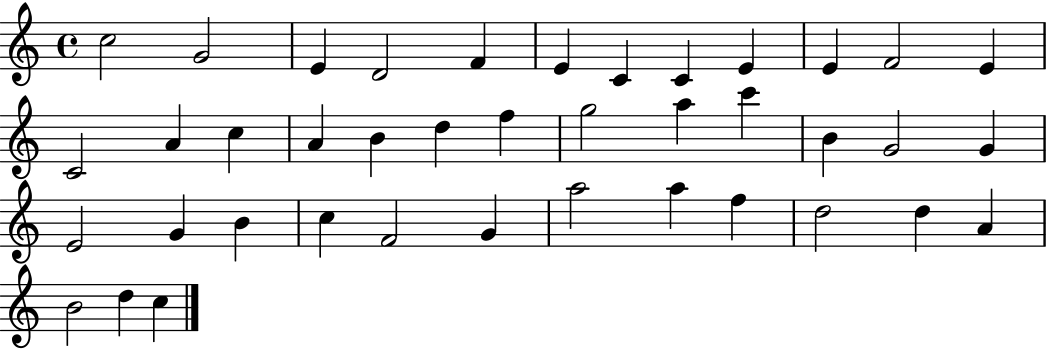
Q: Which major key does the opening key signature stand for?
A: C major